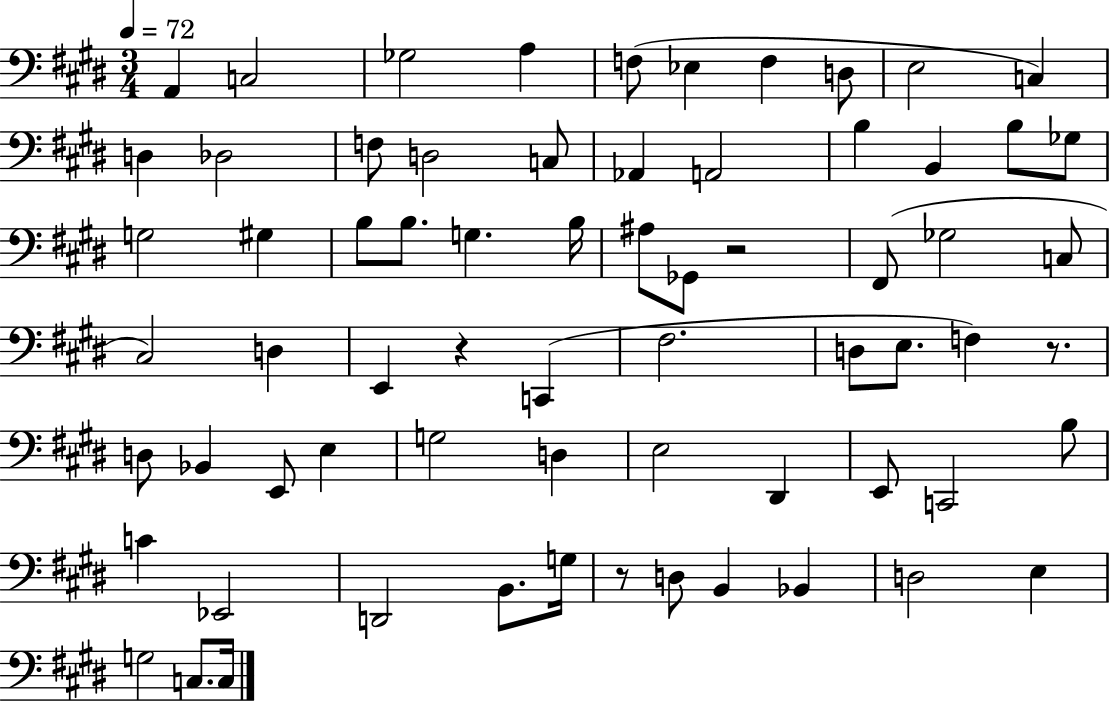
A2/q C3/h Gb3/h A3/q F3/e Eb3/q F3/q D3/e E3/h C3/q D3/q Db3/h F3/e D3/h C3/e Ab2/q A2/h B3/q B2/q B3/e Gb3/e G3/h G#3/q B3/e B3/e. G3/q. B3/s A#3/e Gb2/e R/h F#2/e Gb3/h C3/e C#3/h D3/q E2/q R/q C2/q F#3/h. D3/e E3/e. F3/q R/e. D3/e Bb2/q E2/e E3/q G3/h D3/q E3/h D#2/q E2/e C2/h B3/e C4/q Eb2/h D2/h B2/e. G3/s R/e D3/e B2/q Bb2/q D3/h E3/q G3/h C3/e. C3/s